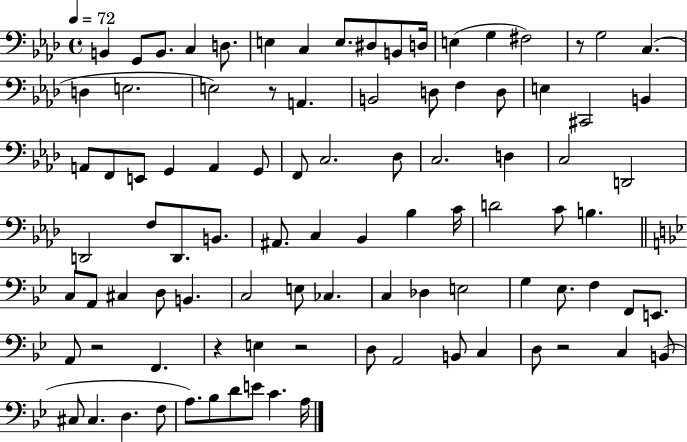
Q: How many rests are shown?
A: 6